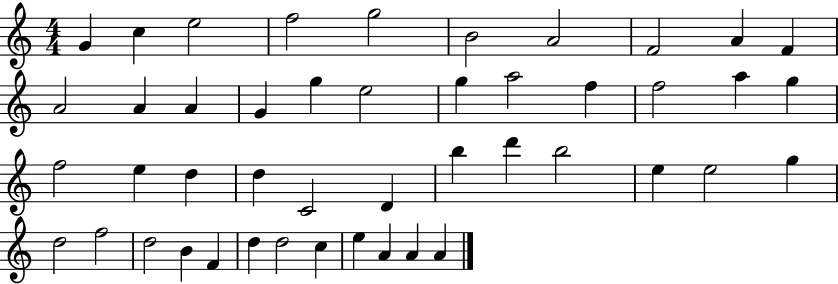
{
  \clef treble
  \numericTimeSignature
  \time 4/4
  \key c \major
  g'4 c''4 e''2 | f''2 g''2 | b'2 a'2 | f'2 a'4 f'4 | \break a'2 a'4 a'4 | g'4 g''4 e''2 | g''4 a''2 f''4 | f''2 a''4 g''4 | \break f''2 e''4 d''4 | d''4 c'2 d'4 | b''4 d'''4 b''2 | e''4 e''2 g''4 | \break d''2 f''2 | d''2 b'4 f'4 | d''4 d''2 c''4 | e''4 a'4 a'4 a'4 | \break \bar "|."
}